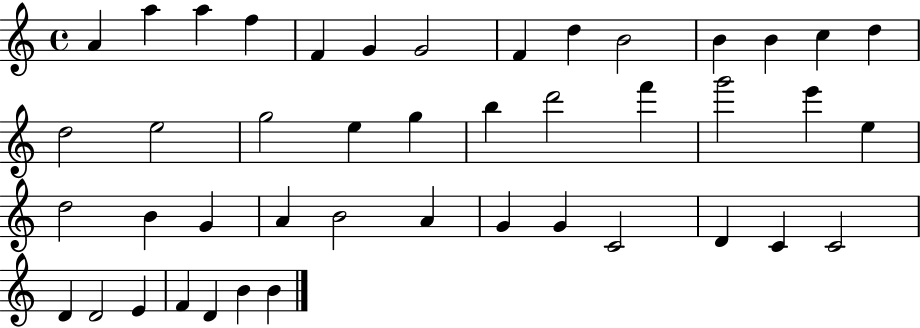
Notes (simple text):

A4/q A5/q A5/q F5/q F4/q G4/q G4/h F4/q D5/q B4/h B4/q B4/q C5/q D5/q D5/h E5/h G5/h E5/q G5/q B5/q D6/h F6/q G6/h E6/q E5/q D5/h B4/q G4/q A4/q B4/h A4/q G4/q G4/q C4/h D4/q C4/q C4/h D4/q D4/h E4/q F4/q D4/q B4/q B4/q